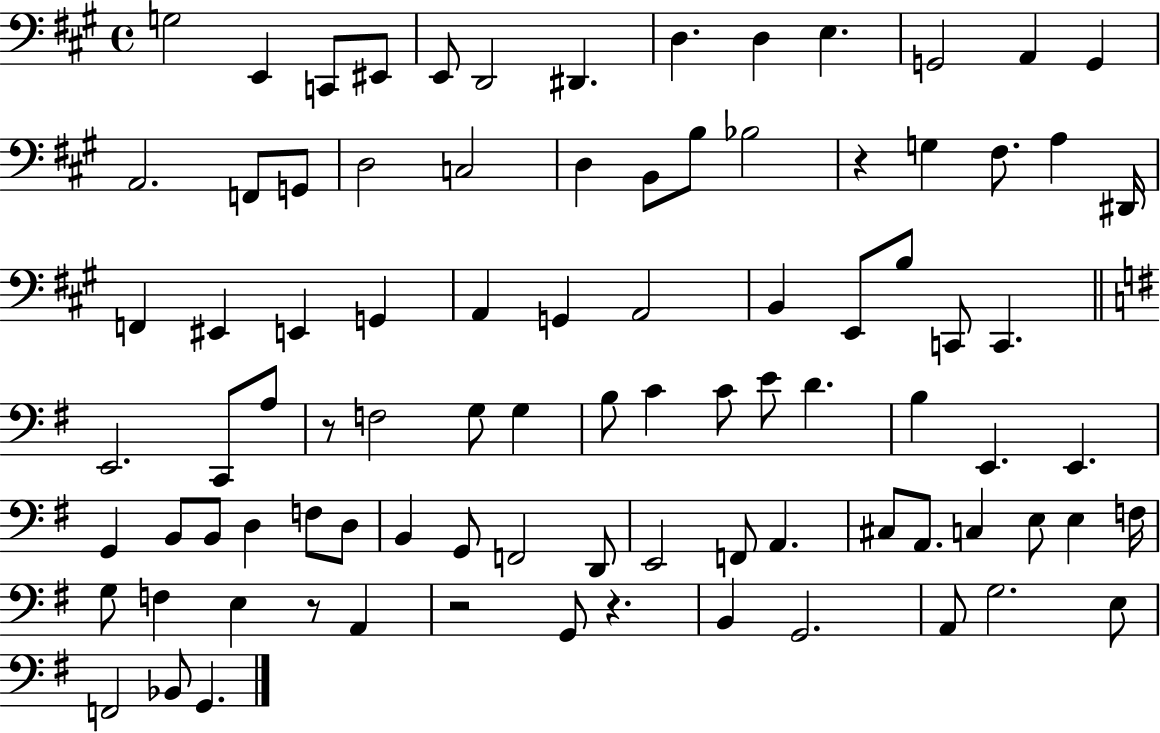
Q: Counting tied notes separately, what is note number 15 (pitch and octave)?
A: F2